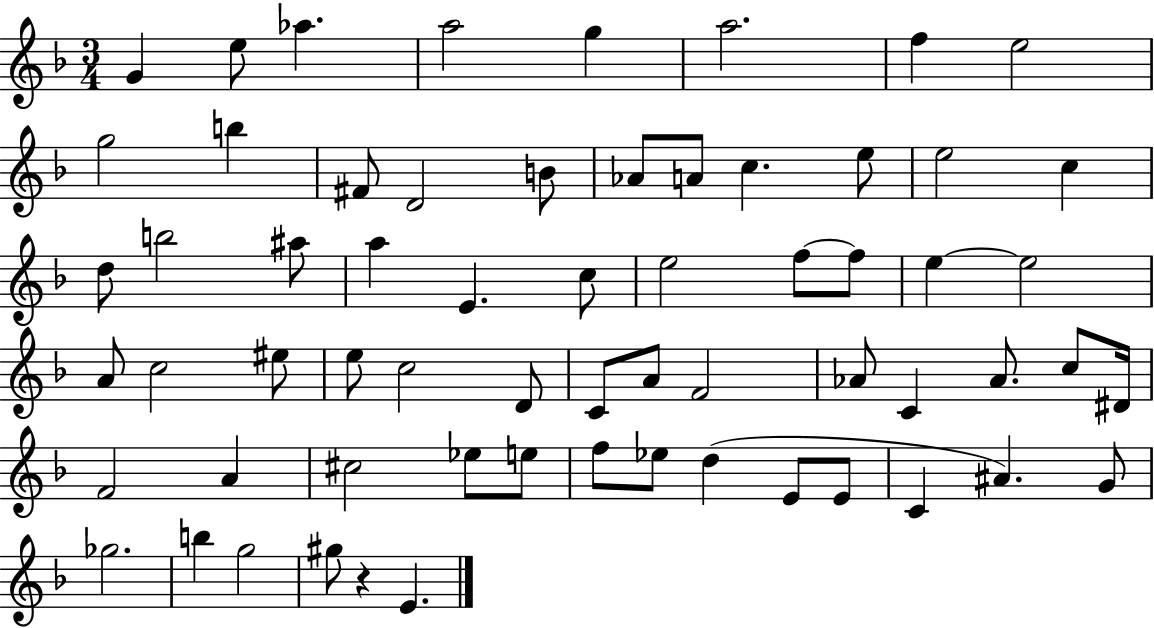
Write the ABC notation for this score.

X:1
T:
M:3/4
L:1/8
K:F
G2 e _a3 | a4 g2 | a6 | f2 e4 |
g4 =b2 | ^F D4 =B | _A =A c3 e | e4 c2 |
d =b4 ^a | a2 E3 c | e4 f- f | e2- e4 |
A c4 ^e | e c4 D | C A F4 | _A C2 _A3/2 c ^D/2 |
F4 A2 | ^c4 _e =e | f _e (d2 =E =E | C2 ^A3) G |
_g6 | =b2 g4 | ^g z2 E3 |]